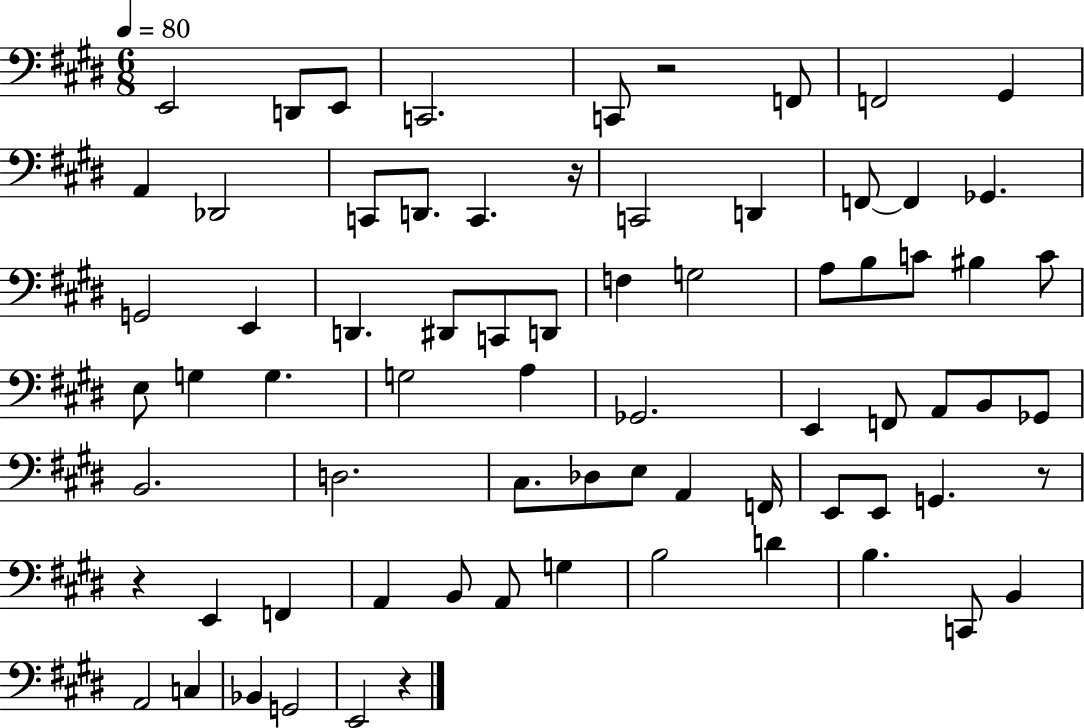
{
  \clef bass
  \numericTimeSignature
  \time 6/8
  \key e \major
  \tempo 4 = 80
  e,2 d,8 e,8 | c,2. | c,8 r2 f,8 | f,2 gis,4 | \break a,4 des,2 | c,8 d,8. c,4. r16 | c,2 d,4 | f,8~ f,4 ges,4. | \break g,2 e,4 | d,4. dis,8 c,8 d,8 | f4 g2 | a8 b8 c'8 bis4 c'8 | \break e8 g4 g4. | g2 a4 | ges,2. | e,4 f,8 a,8 b,8 ges,8 | \break b,2. | d2. | cis8. des8 e8 a,4 f,16 | e,8 e,8 g,4. r8 | \break r4 e,4 f,4 | a,4 b,8 a,8 g4 | b2 d'4 | b4. c,8 b,4 | \break a,2 c4 | bes,4 g,2 | e,2 r4 | \bar "|."
}